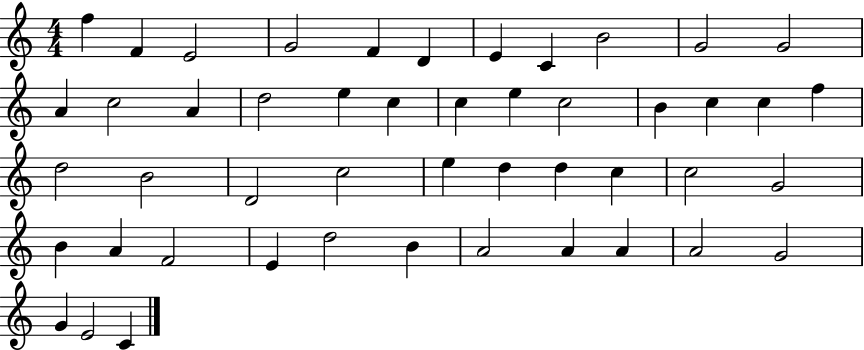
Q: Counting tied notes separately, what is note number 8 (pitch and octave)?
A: C4